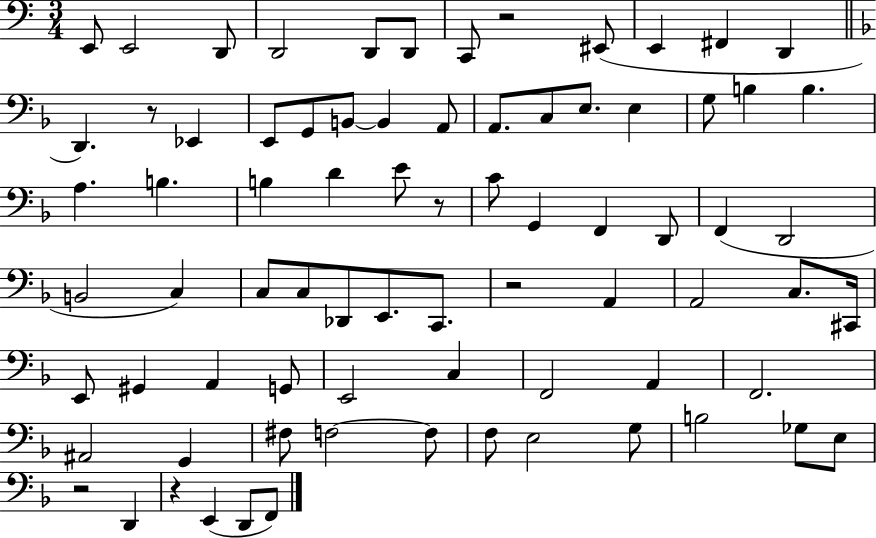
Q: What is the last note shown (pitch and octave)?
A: F2